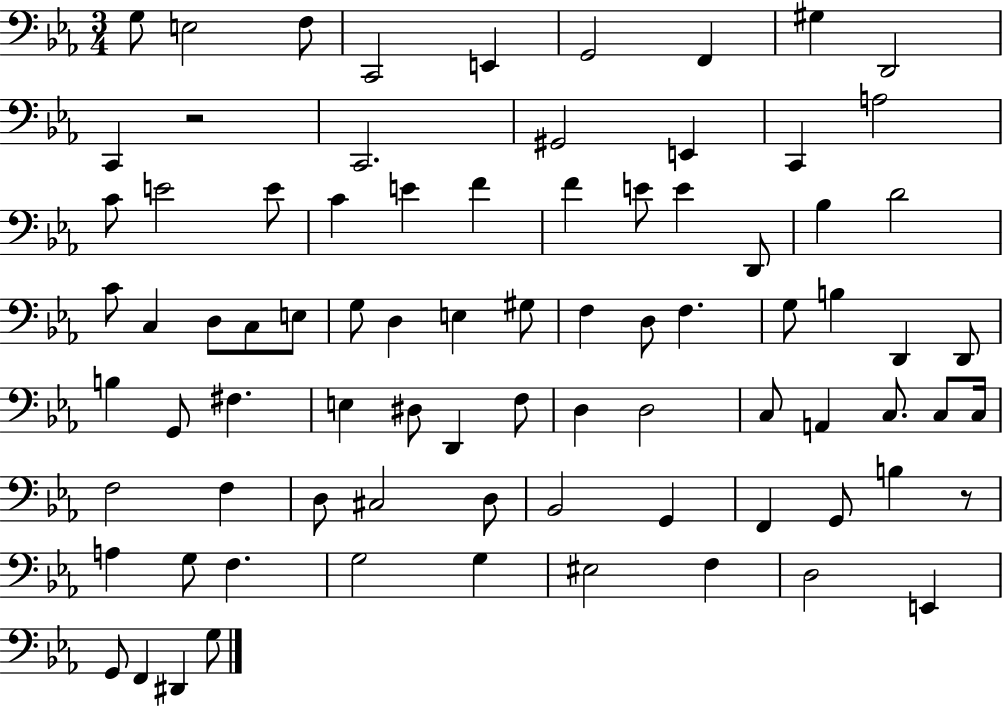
G3/e E3/h F3/e C2/h E2/q G2/h F2/q G#3/q D2/h C2/q R/h C2/h. G#2/h E2/q C2/q A3/h C4/e E4/h E4/e C4/q E4/q F4/q F4/q E4/e E4/q D2/e Bb3/q D4/h C4/e C3/q D3/e C3/e E3/e G3/e D3/q E3/q G#3/e F3/q D3/e F3/q. G3/e B3/q D2/q D2/e B3/q G2/e F#3/q. E3/q D#3/e D2/q F3/e D3/q D3/h C3/e A2/q C3/e. C3/e C3/s F3/h F3/q D3/e C#3/h D3/e Bb2/h G2/q F2/q G2/e B3/q R/e A3/q G3/e F3/q. G3/h G3/q E#3/h F3/q D3/h E2/q G2/e F2/q D#2/q G3/e